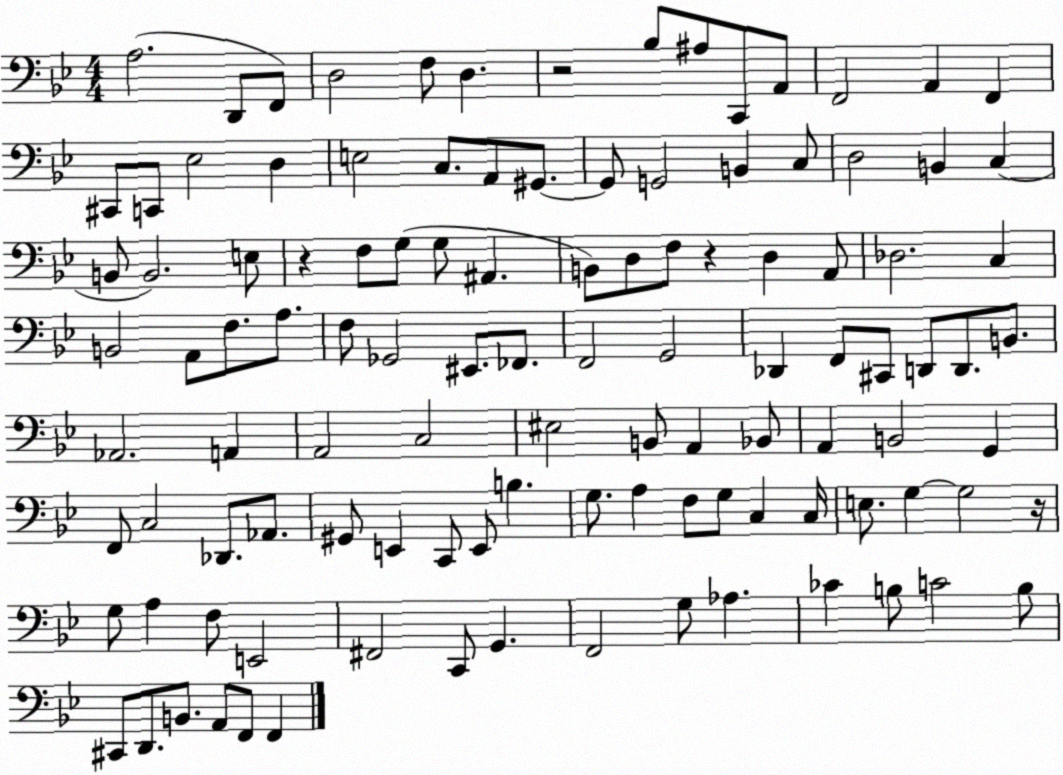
X:1
T:
M:4/4
L:1/8
K:Bb clef=bass
(A,6 D,, F,,) | D,4 F, D,3 | z4 B, ^A, C,, =A,, | F,,4 A,,2 F,,2 |
^C,, =C,, E,4 D,2 | =E,4 C,3/2 A,, ^G,,3/2- | ^G,, =G,,4 =B,,2 C, | D,4 =B,,2 (C,2 |
=B,, =B,,6) =E, | z2 F, (G, G, ^A,,3 | =B,,) D, F, z2 D,2 A,, | _D,6 C,2 |
=B,,4 A,, F,3/2 A,3/2 | F, _G,,4 ^E,,3/2 _F,,3/2 | F,,4 G,,4 | _D,,2 F,, ^C,, =D,, =D,,3/2 =B,,3/2 |
_A,,6 =A,,2 | A,,4 C,4 | ^E,4 =B,, A,,2 _B,, | A,,2 =B,,4 G,,2 |
F,, C,4 _D,,3/2 _A,,3/2 | ^G,, =E,,2 C,, =E,, =B,3 | G,3/2 A,2 F, G, C,2 C,/2 | =E,3/2 G,2- G,4 z/2 |
G, A,2 F, =E,,4 | ^F,,4 C,, G,,3 | F,,4 G, _A,3 | _C2 =B, =C4 =B, |
^C,, D,,3/2 =B,,3/2 A,, F,, F,,2 |]